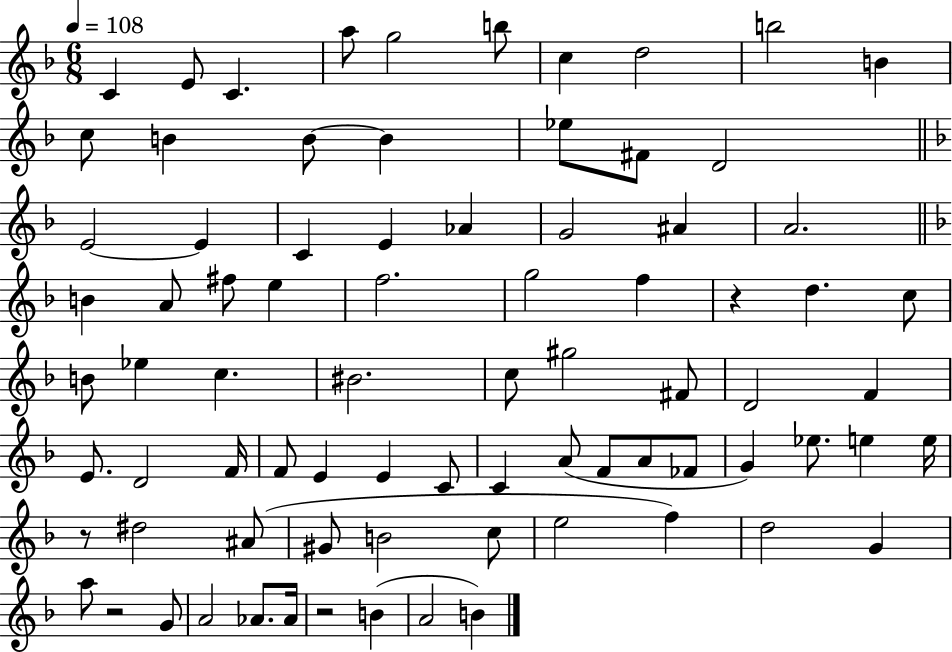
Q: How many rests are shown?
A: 4